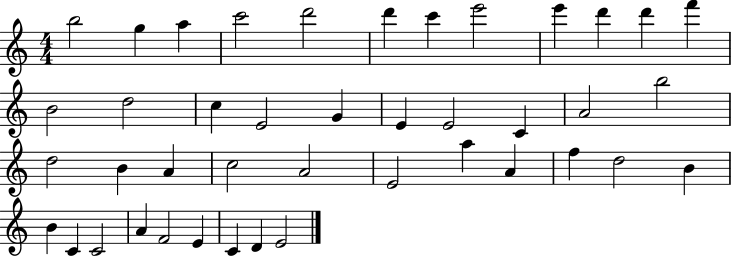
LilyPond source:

{
  \clef treble
  \numericTimeSignature
  \time 4/4
  \key c \major
  b''2 g''4 a''4 | c'''2 d'''2 | d'''4 c'''4 e'''2 | e'''4 d'''4 d'''4 f'''4 | \break b'2 d''2 | c''4 e'2 g'4 | e'4 e'2 c'4 | a'2 b''2 | \break d''2 b'4 a'4 | c''2 a'2 | e'2 a''4 a'4 | f''4 d''2 b'4 | \break b'4 c'4 c'2 | a'4 f'2 e'4 | c'4 d'4 e'2 | \bar "|."
}